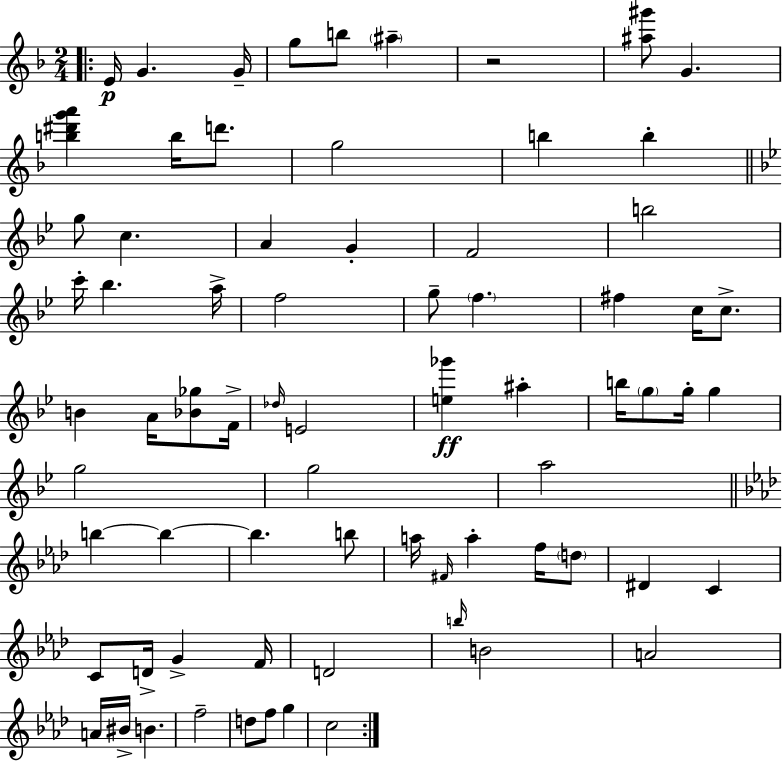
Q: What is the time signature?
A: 2/4